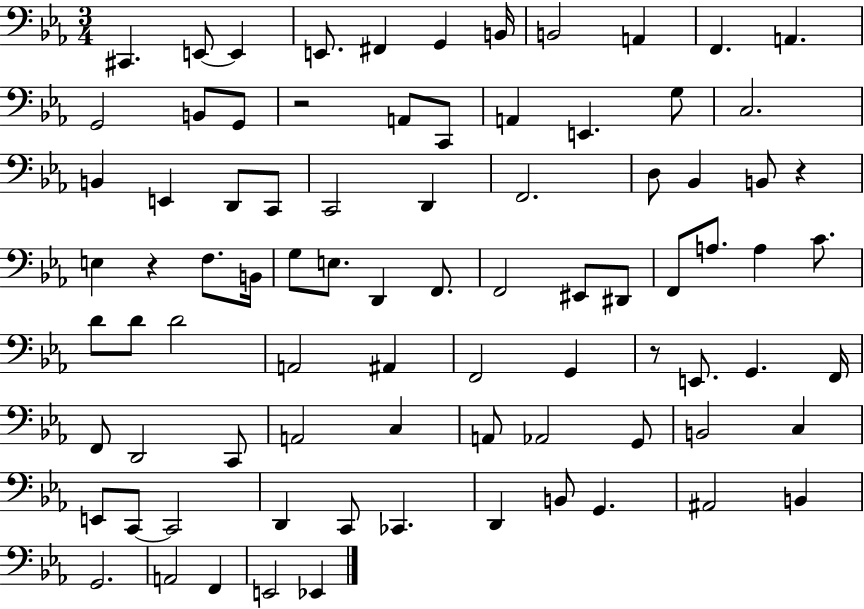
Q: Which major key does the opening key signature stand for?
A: Eb major